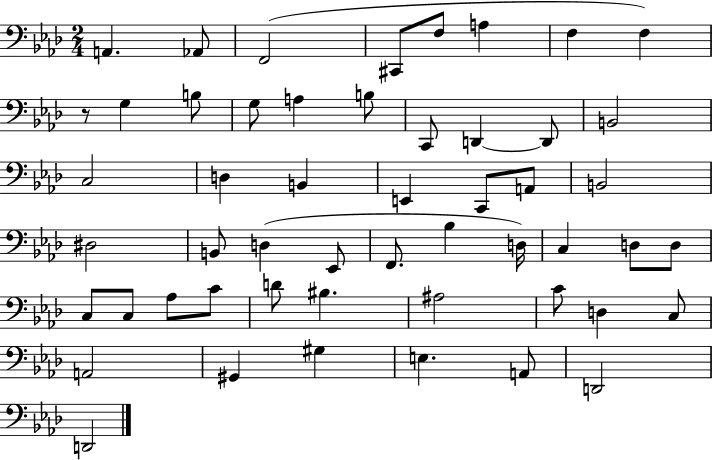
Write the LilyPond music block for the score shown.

{
  \clef bass
  \numericTimeSignature
  \time 2/4
  \key aes \major
  a,4. aes,8 | f,2( | cis,8 f8 a4 | f4 f4) | \break r8 g4 b8 | g8 a4 b8 | c,8 d,4~ d,8 | b,2 | \break c2 | d4 b,4 | e,4 c,8 a,8 | b,2 | \break dis2 | b,8 d4( ees,8 | f,8. bes4 d16) | c4 d8 d8 | \break c8 c8 aes8 c'8 | d'8 bis4. | ais2 | c'8 d4 c8 | \break a,2 | gis,4 gis4 | e4. a,8 | d,2 | \break d,2 | \bar "|."
}